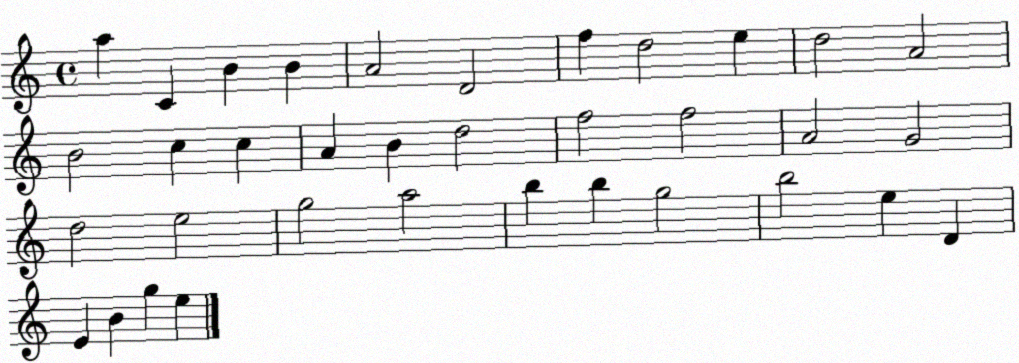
X:1
T:
M:C
L:1/8
K:C
a2 C2 B2 B2 | A4 D4 | f2 d4 e2 | d4 A4 |
B4 c2 c2 | A2 B2 d4 | f4 f4 | A4 G4 |
d4 e4 | g4 a4 | b2 b2 g4 | b4 e2 D2 |
E2 B2 g2 e2 |]